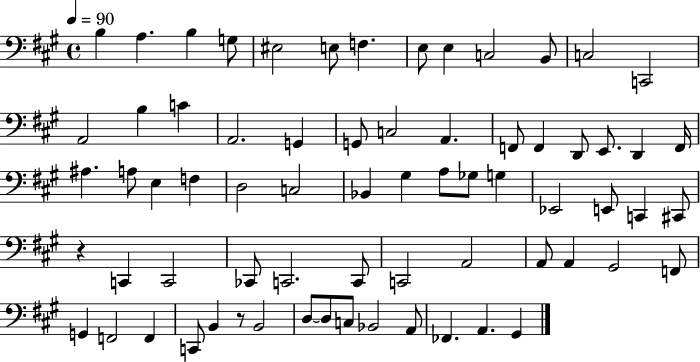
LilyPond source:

{
  \clef bass
  \time 4/4
  \defaultTimeSignature
  \key a \major
  \tempo 4 = 90
  b4 a4. b4 g8 | eis2 e8 f4. | e8 e4 c2 b,8 | c2 c,2 | \break a,2 b4 c'4 | a,2. g,4 | g,8 c2 a,4. | f,8 f,4 d,8 e,8. d,4 f,16 | \break ais4. a8 e4 f4 | d2 c2 | bes,4 gis4 a8 ges8 g4 | ees,2 e,8 c,4 cis,8 | \break r4 c,4 c,2 | ces,8 c,2. c,8 | c,2 a,2 | a,8 a,4 gis,2 f,8 | \break g,4 f,2 f,4 | c,8 b,4 r8 b,2 | d8~ d8 c8 bes,2 a,8 | fes,4. a,4. gis,4 | \break \bar "|."
}